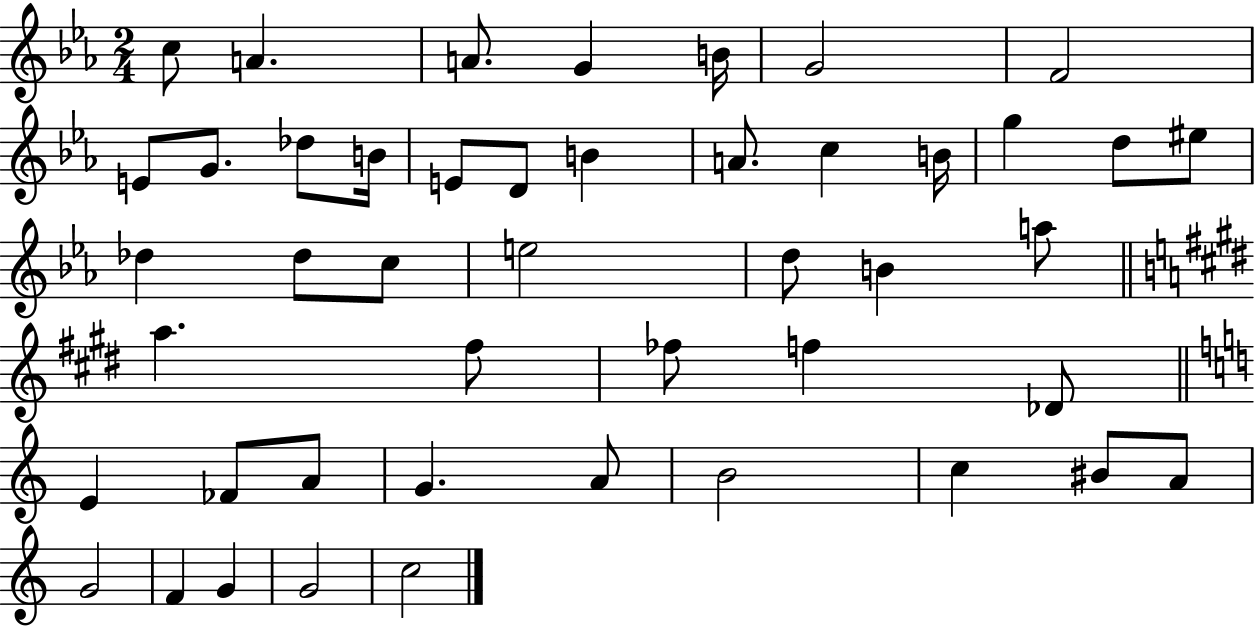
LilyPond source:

{
  \clef treble
  \numericTimeSignature
  \time 2/4
  \key ees \major
  c''8 a'4. | a'8. g'4 b'16 | g'2 | f'2 | \break e'8 g'8. des''8 b'16 | e'8 d'8 b'4 | a'8. c''4 b'16 | g''4 d''8 eis''8 | \break des''4 des''8 c''8 | e''2 | d''8 b'4 a''8 | \bar "||" \break \key e \major a''4. fis''8 | fes''8 f''4 des'8 | \bar "||" \break \key c \major e'4 fes'8 a'8 | g'4. a'8 | b'2 | c''4 bis'8 a'8 | \break g'2 | f'4 g'4 | g'2 | c''2 | \break \bar "|."
}